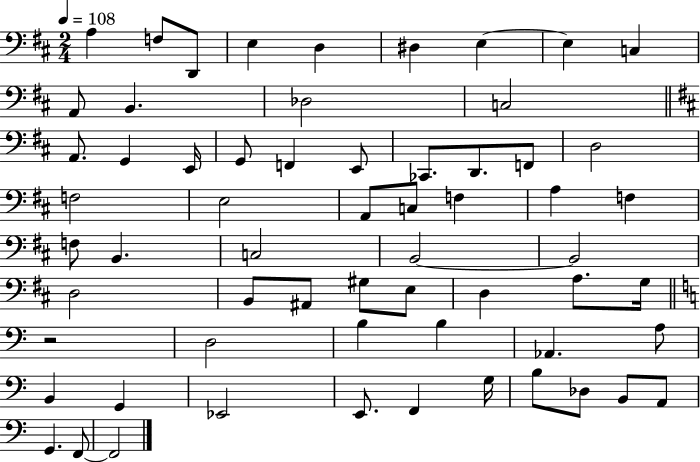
{
  \clef bass
  \numericTimeSignature
  \time 2/4
  \key d \major
  \tempo 4 = 108
  a4 f8 d,8 | e4 d4 | dis4 e4~ | e4 c4 | \break a,8 b,4. | des2 | c2 | \bar "||" \break \key d \major a,8. g,4 e,16 | g,8 f,4 e,8 | ces,8. d,8. f,8 | d2 | \break f2 | e2 | a,8 c8 f4 | a4 f4 | \break f8 b,4. | c2 | b,2~ | b,2 | \break d2 | b,8 ais,8 gis8 e8 | d4 a8. g16 | \bar "||" \break \key c \major r2 | d2 | b4 b4 | aes,4. a8 | \break b,4 g,4 | ees,2 | e,8. f,4 g16 | b8 des8 b,8 a,8 | \break g,4. f,8~ | f,2 | \bar "|."
}